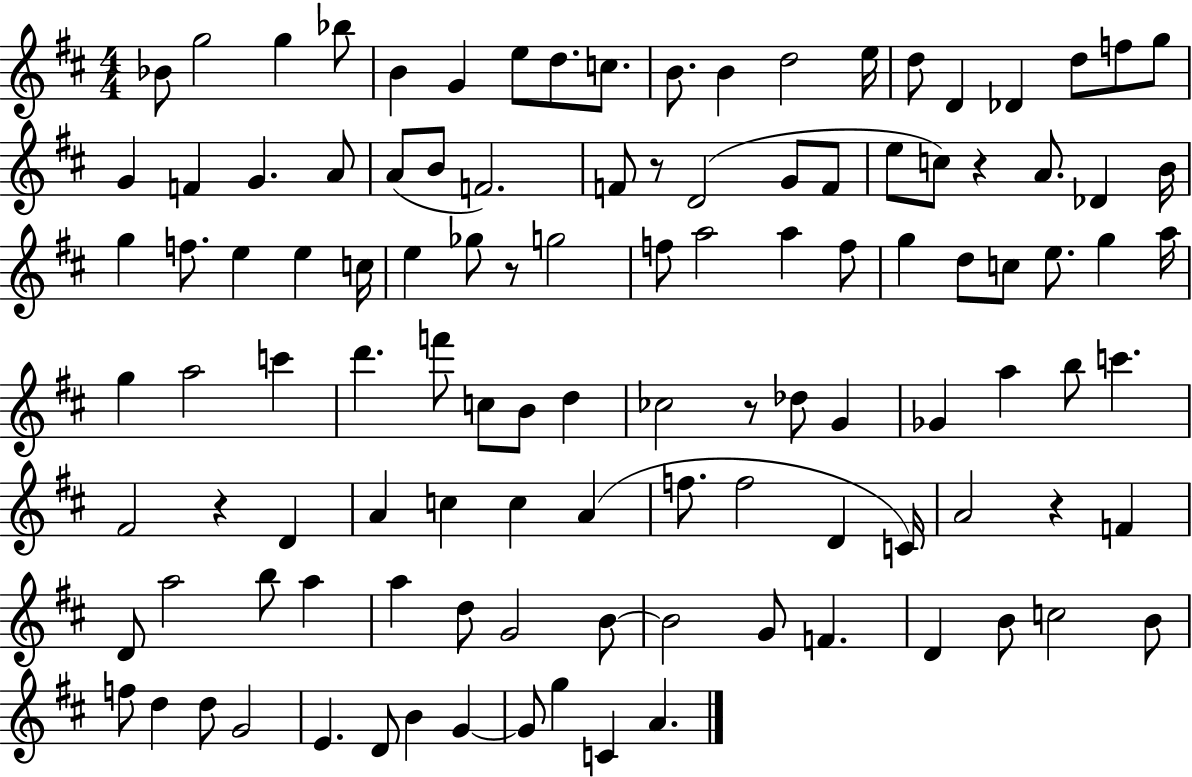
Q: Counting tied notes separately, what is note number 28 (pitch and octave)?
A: D4